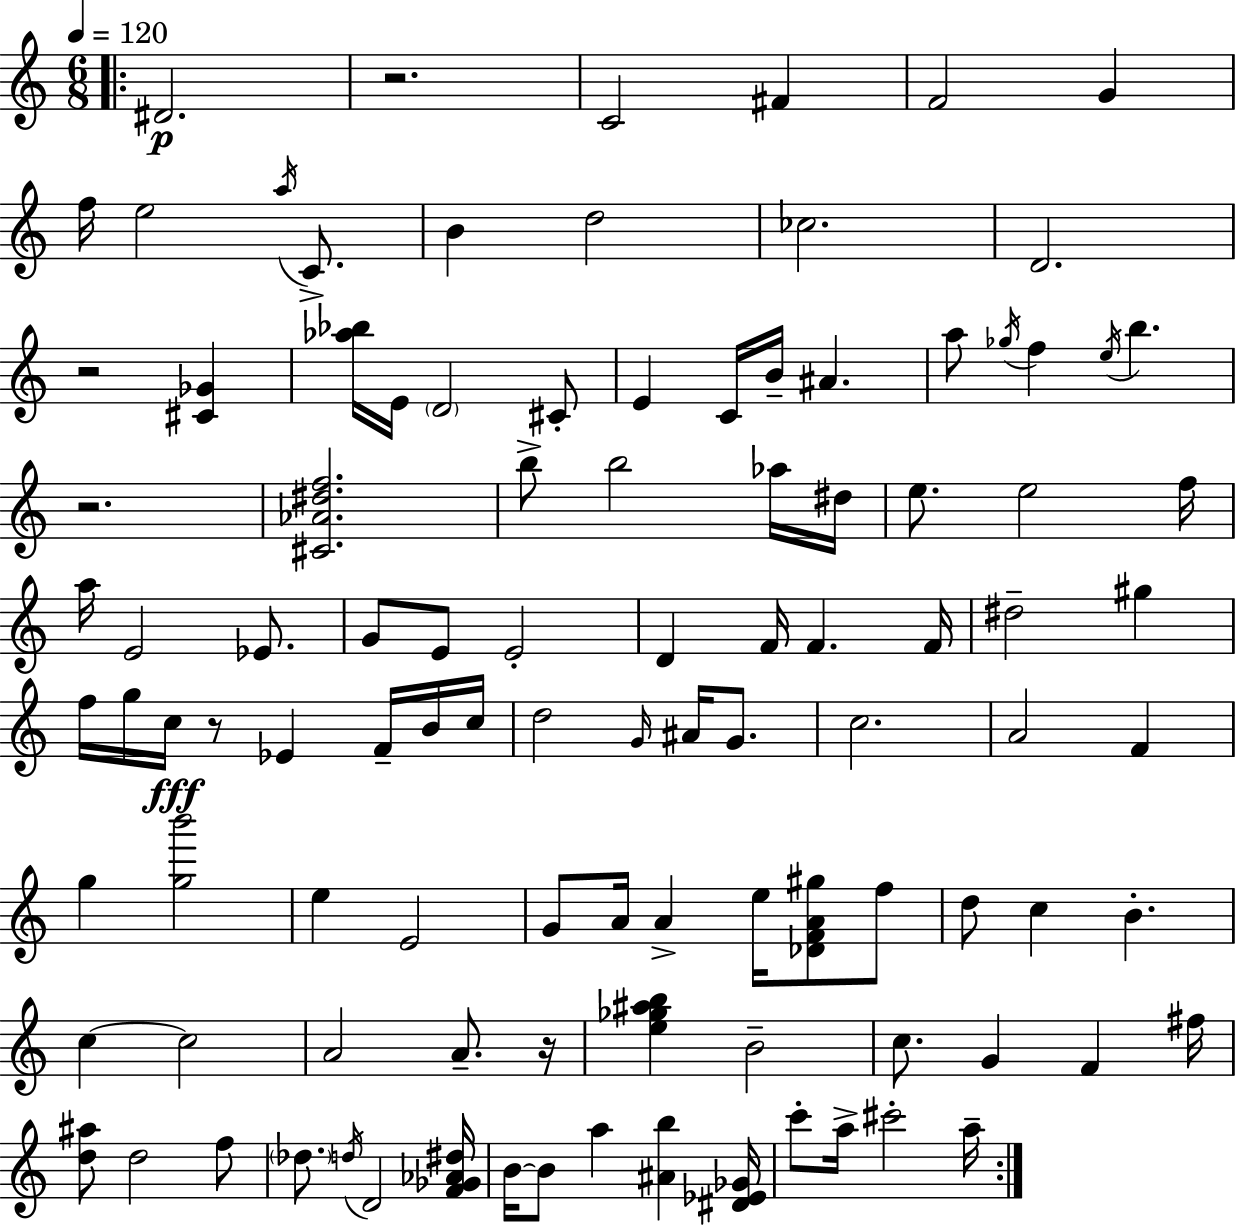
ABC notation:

X:1
T:
M:6/8
L:1/8
Q:1/4=120
K:Am
|: !p!^D6 | z6 | C4 ^F2 | F4 G2 |
f/2 e4 {/a/2} !accent!C3/2 | B2 d4 | _c6 | D6 |
z4 [^C_G]2 | [_a_b]/2 E/2 D4 .^C | E2 C/2 !tenuto!B/2 ^A3 | a {/_g/2} f2 {/e/2} b3 |
z6 | [^C_A^df]6 | !accent!b b4 _a/2 ^d/2 | e3/2 e4 f/2 |
a/2 E4 _E3/2 | G E .E4 | D2 F/2 F3 F/2 | !tenuto!^d4 ^g2 |
f/2 g/2 !fff!c/2 z _E2 !tenuto!F/2 B/2 c/2 | d4 {G/2} ^A/2 G3/2 | c6 | A4 F2 |
g2 [gb']4 | e2 E4 | G A/2 !accent!A2 e/2 [_DFA^g] f | d c2 .B3 |
c2- c4 | A4 !tenuto!A3/2 z/2 | [e_g^ab]2 !tenuto!B4 | c3/2 G2 F2 ^f/2 |
[d^a] d4 f | _d3/2 {/=d/2} =D4 [F_G_A^d]/2 | B/2- B a2 [^Ab]2 [^D_E_G]/2 | .c' !accent!a/2 .^c'4 !tenuto!a/2 :|